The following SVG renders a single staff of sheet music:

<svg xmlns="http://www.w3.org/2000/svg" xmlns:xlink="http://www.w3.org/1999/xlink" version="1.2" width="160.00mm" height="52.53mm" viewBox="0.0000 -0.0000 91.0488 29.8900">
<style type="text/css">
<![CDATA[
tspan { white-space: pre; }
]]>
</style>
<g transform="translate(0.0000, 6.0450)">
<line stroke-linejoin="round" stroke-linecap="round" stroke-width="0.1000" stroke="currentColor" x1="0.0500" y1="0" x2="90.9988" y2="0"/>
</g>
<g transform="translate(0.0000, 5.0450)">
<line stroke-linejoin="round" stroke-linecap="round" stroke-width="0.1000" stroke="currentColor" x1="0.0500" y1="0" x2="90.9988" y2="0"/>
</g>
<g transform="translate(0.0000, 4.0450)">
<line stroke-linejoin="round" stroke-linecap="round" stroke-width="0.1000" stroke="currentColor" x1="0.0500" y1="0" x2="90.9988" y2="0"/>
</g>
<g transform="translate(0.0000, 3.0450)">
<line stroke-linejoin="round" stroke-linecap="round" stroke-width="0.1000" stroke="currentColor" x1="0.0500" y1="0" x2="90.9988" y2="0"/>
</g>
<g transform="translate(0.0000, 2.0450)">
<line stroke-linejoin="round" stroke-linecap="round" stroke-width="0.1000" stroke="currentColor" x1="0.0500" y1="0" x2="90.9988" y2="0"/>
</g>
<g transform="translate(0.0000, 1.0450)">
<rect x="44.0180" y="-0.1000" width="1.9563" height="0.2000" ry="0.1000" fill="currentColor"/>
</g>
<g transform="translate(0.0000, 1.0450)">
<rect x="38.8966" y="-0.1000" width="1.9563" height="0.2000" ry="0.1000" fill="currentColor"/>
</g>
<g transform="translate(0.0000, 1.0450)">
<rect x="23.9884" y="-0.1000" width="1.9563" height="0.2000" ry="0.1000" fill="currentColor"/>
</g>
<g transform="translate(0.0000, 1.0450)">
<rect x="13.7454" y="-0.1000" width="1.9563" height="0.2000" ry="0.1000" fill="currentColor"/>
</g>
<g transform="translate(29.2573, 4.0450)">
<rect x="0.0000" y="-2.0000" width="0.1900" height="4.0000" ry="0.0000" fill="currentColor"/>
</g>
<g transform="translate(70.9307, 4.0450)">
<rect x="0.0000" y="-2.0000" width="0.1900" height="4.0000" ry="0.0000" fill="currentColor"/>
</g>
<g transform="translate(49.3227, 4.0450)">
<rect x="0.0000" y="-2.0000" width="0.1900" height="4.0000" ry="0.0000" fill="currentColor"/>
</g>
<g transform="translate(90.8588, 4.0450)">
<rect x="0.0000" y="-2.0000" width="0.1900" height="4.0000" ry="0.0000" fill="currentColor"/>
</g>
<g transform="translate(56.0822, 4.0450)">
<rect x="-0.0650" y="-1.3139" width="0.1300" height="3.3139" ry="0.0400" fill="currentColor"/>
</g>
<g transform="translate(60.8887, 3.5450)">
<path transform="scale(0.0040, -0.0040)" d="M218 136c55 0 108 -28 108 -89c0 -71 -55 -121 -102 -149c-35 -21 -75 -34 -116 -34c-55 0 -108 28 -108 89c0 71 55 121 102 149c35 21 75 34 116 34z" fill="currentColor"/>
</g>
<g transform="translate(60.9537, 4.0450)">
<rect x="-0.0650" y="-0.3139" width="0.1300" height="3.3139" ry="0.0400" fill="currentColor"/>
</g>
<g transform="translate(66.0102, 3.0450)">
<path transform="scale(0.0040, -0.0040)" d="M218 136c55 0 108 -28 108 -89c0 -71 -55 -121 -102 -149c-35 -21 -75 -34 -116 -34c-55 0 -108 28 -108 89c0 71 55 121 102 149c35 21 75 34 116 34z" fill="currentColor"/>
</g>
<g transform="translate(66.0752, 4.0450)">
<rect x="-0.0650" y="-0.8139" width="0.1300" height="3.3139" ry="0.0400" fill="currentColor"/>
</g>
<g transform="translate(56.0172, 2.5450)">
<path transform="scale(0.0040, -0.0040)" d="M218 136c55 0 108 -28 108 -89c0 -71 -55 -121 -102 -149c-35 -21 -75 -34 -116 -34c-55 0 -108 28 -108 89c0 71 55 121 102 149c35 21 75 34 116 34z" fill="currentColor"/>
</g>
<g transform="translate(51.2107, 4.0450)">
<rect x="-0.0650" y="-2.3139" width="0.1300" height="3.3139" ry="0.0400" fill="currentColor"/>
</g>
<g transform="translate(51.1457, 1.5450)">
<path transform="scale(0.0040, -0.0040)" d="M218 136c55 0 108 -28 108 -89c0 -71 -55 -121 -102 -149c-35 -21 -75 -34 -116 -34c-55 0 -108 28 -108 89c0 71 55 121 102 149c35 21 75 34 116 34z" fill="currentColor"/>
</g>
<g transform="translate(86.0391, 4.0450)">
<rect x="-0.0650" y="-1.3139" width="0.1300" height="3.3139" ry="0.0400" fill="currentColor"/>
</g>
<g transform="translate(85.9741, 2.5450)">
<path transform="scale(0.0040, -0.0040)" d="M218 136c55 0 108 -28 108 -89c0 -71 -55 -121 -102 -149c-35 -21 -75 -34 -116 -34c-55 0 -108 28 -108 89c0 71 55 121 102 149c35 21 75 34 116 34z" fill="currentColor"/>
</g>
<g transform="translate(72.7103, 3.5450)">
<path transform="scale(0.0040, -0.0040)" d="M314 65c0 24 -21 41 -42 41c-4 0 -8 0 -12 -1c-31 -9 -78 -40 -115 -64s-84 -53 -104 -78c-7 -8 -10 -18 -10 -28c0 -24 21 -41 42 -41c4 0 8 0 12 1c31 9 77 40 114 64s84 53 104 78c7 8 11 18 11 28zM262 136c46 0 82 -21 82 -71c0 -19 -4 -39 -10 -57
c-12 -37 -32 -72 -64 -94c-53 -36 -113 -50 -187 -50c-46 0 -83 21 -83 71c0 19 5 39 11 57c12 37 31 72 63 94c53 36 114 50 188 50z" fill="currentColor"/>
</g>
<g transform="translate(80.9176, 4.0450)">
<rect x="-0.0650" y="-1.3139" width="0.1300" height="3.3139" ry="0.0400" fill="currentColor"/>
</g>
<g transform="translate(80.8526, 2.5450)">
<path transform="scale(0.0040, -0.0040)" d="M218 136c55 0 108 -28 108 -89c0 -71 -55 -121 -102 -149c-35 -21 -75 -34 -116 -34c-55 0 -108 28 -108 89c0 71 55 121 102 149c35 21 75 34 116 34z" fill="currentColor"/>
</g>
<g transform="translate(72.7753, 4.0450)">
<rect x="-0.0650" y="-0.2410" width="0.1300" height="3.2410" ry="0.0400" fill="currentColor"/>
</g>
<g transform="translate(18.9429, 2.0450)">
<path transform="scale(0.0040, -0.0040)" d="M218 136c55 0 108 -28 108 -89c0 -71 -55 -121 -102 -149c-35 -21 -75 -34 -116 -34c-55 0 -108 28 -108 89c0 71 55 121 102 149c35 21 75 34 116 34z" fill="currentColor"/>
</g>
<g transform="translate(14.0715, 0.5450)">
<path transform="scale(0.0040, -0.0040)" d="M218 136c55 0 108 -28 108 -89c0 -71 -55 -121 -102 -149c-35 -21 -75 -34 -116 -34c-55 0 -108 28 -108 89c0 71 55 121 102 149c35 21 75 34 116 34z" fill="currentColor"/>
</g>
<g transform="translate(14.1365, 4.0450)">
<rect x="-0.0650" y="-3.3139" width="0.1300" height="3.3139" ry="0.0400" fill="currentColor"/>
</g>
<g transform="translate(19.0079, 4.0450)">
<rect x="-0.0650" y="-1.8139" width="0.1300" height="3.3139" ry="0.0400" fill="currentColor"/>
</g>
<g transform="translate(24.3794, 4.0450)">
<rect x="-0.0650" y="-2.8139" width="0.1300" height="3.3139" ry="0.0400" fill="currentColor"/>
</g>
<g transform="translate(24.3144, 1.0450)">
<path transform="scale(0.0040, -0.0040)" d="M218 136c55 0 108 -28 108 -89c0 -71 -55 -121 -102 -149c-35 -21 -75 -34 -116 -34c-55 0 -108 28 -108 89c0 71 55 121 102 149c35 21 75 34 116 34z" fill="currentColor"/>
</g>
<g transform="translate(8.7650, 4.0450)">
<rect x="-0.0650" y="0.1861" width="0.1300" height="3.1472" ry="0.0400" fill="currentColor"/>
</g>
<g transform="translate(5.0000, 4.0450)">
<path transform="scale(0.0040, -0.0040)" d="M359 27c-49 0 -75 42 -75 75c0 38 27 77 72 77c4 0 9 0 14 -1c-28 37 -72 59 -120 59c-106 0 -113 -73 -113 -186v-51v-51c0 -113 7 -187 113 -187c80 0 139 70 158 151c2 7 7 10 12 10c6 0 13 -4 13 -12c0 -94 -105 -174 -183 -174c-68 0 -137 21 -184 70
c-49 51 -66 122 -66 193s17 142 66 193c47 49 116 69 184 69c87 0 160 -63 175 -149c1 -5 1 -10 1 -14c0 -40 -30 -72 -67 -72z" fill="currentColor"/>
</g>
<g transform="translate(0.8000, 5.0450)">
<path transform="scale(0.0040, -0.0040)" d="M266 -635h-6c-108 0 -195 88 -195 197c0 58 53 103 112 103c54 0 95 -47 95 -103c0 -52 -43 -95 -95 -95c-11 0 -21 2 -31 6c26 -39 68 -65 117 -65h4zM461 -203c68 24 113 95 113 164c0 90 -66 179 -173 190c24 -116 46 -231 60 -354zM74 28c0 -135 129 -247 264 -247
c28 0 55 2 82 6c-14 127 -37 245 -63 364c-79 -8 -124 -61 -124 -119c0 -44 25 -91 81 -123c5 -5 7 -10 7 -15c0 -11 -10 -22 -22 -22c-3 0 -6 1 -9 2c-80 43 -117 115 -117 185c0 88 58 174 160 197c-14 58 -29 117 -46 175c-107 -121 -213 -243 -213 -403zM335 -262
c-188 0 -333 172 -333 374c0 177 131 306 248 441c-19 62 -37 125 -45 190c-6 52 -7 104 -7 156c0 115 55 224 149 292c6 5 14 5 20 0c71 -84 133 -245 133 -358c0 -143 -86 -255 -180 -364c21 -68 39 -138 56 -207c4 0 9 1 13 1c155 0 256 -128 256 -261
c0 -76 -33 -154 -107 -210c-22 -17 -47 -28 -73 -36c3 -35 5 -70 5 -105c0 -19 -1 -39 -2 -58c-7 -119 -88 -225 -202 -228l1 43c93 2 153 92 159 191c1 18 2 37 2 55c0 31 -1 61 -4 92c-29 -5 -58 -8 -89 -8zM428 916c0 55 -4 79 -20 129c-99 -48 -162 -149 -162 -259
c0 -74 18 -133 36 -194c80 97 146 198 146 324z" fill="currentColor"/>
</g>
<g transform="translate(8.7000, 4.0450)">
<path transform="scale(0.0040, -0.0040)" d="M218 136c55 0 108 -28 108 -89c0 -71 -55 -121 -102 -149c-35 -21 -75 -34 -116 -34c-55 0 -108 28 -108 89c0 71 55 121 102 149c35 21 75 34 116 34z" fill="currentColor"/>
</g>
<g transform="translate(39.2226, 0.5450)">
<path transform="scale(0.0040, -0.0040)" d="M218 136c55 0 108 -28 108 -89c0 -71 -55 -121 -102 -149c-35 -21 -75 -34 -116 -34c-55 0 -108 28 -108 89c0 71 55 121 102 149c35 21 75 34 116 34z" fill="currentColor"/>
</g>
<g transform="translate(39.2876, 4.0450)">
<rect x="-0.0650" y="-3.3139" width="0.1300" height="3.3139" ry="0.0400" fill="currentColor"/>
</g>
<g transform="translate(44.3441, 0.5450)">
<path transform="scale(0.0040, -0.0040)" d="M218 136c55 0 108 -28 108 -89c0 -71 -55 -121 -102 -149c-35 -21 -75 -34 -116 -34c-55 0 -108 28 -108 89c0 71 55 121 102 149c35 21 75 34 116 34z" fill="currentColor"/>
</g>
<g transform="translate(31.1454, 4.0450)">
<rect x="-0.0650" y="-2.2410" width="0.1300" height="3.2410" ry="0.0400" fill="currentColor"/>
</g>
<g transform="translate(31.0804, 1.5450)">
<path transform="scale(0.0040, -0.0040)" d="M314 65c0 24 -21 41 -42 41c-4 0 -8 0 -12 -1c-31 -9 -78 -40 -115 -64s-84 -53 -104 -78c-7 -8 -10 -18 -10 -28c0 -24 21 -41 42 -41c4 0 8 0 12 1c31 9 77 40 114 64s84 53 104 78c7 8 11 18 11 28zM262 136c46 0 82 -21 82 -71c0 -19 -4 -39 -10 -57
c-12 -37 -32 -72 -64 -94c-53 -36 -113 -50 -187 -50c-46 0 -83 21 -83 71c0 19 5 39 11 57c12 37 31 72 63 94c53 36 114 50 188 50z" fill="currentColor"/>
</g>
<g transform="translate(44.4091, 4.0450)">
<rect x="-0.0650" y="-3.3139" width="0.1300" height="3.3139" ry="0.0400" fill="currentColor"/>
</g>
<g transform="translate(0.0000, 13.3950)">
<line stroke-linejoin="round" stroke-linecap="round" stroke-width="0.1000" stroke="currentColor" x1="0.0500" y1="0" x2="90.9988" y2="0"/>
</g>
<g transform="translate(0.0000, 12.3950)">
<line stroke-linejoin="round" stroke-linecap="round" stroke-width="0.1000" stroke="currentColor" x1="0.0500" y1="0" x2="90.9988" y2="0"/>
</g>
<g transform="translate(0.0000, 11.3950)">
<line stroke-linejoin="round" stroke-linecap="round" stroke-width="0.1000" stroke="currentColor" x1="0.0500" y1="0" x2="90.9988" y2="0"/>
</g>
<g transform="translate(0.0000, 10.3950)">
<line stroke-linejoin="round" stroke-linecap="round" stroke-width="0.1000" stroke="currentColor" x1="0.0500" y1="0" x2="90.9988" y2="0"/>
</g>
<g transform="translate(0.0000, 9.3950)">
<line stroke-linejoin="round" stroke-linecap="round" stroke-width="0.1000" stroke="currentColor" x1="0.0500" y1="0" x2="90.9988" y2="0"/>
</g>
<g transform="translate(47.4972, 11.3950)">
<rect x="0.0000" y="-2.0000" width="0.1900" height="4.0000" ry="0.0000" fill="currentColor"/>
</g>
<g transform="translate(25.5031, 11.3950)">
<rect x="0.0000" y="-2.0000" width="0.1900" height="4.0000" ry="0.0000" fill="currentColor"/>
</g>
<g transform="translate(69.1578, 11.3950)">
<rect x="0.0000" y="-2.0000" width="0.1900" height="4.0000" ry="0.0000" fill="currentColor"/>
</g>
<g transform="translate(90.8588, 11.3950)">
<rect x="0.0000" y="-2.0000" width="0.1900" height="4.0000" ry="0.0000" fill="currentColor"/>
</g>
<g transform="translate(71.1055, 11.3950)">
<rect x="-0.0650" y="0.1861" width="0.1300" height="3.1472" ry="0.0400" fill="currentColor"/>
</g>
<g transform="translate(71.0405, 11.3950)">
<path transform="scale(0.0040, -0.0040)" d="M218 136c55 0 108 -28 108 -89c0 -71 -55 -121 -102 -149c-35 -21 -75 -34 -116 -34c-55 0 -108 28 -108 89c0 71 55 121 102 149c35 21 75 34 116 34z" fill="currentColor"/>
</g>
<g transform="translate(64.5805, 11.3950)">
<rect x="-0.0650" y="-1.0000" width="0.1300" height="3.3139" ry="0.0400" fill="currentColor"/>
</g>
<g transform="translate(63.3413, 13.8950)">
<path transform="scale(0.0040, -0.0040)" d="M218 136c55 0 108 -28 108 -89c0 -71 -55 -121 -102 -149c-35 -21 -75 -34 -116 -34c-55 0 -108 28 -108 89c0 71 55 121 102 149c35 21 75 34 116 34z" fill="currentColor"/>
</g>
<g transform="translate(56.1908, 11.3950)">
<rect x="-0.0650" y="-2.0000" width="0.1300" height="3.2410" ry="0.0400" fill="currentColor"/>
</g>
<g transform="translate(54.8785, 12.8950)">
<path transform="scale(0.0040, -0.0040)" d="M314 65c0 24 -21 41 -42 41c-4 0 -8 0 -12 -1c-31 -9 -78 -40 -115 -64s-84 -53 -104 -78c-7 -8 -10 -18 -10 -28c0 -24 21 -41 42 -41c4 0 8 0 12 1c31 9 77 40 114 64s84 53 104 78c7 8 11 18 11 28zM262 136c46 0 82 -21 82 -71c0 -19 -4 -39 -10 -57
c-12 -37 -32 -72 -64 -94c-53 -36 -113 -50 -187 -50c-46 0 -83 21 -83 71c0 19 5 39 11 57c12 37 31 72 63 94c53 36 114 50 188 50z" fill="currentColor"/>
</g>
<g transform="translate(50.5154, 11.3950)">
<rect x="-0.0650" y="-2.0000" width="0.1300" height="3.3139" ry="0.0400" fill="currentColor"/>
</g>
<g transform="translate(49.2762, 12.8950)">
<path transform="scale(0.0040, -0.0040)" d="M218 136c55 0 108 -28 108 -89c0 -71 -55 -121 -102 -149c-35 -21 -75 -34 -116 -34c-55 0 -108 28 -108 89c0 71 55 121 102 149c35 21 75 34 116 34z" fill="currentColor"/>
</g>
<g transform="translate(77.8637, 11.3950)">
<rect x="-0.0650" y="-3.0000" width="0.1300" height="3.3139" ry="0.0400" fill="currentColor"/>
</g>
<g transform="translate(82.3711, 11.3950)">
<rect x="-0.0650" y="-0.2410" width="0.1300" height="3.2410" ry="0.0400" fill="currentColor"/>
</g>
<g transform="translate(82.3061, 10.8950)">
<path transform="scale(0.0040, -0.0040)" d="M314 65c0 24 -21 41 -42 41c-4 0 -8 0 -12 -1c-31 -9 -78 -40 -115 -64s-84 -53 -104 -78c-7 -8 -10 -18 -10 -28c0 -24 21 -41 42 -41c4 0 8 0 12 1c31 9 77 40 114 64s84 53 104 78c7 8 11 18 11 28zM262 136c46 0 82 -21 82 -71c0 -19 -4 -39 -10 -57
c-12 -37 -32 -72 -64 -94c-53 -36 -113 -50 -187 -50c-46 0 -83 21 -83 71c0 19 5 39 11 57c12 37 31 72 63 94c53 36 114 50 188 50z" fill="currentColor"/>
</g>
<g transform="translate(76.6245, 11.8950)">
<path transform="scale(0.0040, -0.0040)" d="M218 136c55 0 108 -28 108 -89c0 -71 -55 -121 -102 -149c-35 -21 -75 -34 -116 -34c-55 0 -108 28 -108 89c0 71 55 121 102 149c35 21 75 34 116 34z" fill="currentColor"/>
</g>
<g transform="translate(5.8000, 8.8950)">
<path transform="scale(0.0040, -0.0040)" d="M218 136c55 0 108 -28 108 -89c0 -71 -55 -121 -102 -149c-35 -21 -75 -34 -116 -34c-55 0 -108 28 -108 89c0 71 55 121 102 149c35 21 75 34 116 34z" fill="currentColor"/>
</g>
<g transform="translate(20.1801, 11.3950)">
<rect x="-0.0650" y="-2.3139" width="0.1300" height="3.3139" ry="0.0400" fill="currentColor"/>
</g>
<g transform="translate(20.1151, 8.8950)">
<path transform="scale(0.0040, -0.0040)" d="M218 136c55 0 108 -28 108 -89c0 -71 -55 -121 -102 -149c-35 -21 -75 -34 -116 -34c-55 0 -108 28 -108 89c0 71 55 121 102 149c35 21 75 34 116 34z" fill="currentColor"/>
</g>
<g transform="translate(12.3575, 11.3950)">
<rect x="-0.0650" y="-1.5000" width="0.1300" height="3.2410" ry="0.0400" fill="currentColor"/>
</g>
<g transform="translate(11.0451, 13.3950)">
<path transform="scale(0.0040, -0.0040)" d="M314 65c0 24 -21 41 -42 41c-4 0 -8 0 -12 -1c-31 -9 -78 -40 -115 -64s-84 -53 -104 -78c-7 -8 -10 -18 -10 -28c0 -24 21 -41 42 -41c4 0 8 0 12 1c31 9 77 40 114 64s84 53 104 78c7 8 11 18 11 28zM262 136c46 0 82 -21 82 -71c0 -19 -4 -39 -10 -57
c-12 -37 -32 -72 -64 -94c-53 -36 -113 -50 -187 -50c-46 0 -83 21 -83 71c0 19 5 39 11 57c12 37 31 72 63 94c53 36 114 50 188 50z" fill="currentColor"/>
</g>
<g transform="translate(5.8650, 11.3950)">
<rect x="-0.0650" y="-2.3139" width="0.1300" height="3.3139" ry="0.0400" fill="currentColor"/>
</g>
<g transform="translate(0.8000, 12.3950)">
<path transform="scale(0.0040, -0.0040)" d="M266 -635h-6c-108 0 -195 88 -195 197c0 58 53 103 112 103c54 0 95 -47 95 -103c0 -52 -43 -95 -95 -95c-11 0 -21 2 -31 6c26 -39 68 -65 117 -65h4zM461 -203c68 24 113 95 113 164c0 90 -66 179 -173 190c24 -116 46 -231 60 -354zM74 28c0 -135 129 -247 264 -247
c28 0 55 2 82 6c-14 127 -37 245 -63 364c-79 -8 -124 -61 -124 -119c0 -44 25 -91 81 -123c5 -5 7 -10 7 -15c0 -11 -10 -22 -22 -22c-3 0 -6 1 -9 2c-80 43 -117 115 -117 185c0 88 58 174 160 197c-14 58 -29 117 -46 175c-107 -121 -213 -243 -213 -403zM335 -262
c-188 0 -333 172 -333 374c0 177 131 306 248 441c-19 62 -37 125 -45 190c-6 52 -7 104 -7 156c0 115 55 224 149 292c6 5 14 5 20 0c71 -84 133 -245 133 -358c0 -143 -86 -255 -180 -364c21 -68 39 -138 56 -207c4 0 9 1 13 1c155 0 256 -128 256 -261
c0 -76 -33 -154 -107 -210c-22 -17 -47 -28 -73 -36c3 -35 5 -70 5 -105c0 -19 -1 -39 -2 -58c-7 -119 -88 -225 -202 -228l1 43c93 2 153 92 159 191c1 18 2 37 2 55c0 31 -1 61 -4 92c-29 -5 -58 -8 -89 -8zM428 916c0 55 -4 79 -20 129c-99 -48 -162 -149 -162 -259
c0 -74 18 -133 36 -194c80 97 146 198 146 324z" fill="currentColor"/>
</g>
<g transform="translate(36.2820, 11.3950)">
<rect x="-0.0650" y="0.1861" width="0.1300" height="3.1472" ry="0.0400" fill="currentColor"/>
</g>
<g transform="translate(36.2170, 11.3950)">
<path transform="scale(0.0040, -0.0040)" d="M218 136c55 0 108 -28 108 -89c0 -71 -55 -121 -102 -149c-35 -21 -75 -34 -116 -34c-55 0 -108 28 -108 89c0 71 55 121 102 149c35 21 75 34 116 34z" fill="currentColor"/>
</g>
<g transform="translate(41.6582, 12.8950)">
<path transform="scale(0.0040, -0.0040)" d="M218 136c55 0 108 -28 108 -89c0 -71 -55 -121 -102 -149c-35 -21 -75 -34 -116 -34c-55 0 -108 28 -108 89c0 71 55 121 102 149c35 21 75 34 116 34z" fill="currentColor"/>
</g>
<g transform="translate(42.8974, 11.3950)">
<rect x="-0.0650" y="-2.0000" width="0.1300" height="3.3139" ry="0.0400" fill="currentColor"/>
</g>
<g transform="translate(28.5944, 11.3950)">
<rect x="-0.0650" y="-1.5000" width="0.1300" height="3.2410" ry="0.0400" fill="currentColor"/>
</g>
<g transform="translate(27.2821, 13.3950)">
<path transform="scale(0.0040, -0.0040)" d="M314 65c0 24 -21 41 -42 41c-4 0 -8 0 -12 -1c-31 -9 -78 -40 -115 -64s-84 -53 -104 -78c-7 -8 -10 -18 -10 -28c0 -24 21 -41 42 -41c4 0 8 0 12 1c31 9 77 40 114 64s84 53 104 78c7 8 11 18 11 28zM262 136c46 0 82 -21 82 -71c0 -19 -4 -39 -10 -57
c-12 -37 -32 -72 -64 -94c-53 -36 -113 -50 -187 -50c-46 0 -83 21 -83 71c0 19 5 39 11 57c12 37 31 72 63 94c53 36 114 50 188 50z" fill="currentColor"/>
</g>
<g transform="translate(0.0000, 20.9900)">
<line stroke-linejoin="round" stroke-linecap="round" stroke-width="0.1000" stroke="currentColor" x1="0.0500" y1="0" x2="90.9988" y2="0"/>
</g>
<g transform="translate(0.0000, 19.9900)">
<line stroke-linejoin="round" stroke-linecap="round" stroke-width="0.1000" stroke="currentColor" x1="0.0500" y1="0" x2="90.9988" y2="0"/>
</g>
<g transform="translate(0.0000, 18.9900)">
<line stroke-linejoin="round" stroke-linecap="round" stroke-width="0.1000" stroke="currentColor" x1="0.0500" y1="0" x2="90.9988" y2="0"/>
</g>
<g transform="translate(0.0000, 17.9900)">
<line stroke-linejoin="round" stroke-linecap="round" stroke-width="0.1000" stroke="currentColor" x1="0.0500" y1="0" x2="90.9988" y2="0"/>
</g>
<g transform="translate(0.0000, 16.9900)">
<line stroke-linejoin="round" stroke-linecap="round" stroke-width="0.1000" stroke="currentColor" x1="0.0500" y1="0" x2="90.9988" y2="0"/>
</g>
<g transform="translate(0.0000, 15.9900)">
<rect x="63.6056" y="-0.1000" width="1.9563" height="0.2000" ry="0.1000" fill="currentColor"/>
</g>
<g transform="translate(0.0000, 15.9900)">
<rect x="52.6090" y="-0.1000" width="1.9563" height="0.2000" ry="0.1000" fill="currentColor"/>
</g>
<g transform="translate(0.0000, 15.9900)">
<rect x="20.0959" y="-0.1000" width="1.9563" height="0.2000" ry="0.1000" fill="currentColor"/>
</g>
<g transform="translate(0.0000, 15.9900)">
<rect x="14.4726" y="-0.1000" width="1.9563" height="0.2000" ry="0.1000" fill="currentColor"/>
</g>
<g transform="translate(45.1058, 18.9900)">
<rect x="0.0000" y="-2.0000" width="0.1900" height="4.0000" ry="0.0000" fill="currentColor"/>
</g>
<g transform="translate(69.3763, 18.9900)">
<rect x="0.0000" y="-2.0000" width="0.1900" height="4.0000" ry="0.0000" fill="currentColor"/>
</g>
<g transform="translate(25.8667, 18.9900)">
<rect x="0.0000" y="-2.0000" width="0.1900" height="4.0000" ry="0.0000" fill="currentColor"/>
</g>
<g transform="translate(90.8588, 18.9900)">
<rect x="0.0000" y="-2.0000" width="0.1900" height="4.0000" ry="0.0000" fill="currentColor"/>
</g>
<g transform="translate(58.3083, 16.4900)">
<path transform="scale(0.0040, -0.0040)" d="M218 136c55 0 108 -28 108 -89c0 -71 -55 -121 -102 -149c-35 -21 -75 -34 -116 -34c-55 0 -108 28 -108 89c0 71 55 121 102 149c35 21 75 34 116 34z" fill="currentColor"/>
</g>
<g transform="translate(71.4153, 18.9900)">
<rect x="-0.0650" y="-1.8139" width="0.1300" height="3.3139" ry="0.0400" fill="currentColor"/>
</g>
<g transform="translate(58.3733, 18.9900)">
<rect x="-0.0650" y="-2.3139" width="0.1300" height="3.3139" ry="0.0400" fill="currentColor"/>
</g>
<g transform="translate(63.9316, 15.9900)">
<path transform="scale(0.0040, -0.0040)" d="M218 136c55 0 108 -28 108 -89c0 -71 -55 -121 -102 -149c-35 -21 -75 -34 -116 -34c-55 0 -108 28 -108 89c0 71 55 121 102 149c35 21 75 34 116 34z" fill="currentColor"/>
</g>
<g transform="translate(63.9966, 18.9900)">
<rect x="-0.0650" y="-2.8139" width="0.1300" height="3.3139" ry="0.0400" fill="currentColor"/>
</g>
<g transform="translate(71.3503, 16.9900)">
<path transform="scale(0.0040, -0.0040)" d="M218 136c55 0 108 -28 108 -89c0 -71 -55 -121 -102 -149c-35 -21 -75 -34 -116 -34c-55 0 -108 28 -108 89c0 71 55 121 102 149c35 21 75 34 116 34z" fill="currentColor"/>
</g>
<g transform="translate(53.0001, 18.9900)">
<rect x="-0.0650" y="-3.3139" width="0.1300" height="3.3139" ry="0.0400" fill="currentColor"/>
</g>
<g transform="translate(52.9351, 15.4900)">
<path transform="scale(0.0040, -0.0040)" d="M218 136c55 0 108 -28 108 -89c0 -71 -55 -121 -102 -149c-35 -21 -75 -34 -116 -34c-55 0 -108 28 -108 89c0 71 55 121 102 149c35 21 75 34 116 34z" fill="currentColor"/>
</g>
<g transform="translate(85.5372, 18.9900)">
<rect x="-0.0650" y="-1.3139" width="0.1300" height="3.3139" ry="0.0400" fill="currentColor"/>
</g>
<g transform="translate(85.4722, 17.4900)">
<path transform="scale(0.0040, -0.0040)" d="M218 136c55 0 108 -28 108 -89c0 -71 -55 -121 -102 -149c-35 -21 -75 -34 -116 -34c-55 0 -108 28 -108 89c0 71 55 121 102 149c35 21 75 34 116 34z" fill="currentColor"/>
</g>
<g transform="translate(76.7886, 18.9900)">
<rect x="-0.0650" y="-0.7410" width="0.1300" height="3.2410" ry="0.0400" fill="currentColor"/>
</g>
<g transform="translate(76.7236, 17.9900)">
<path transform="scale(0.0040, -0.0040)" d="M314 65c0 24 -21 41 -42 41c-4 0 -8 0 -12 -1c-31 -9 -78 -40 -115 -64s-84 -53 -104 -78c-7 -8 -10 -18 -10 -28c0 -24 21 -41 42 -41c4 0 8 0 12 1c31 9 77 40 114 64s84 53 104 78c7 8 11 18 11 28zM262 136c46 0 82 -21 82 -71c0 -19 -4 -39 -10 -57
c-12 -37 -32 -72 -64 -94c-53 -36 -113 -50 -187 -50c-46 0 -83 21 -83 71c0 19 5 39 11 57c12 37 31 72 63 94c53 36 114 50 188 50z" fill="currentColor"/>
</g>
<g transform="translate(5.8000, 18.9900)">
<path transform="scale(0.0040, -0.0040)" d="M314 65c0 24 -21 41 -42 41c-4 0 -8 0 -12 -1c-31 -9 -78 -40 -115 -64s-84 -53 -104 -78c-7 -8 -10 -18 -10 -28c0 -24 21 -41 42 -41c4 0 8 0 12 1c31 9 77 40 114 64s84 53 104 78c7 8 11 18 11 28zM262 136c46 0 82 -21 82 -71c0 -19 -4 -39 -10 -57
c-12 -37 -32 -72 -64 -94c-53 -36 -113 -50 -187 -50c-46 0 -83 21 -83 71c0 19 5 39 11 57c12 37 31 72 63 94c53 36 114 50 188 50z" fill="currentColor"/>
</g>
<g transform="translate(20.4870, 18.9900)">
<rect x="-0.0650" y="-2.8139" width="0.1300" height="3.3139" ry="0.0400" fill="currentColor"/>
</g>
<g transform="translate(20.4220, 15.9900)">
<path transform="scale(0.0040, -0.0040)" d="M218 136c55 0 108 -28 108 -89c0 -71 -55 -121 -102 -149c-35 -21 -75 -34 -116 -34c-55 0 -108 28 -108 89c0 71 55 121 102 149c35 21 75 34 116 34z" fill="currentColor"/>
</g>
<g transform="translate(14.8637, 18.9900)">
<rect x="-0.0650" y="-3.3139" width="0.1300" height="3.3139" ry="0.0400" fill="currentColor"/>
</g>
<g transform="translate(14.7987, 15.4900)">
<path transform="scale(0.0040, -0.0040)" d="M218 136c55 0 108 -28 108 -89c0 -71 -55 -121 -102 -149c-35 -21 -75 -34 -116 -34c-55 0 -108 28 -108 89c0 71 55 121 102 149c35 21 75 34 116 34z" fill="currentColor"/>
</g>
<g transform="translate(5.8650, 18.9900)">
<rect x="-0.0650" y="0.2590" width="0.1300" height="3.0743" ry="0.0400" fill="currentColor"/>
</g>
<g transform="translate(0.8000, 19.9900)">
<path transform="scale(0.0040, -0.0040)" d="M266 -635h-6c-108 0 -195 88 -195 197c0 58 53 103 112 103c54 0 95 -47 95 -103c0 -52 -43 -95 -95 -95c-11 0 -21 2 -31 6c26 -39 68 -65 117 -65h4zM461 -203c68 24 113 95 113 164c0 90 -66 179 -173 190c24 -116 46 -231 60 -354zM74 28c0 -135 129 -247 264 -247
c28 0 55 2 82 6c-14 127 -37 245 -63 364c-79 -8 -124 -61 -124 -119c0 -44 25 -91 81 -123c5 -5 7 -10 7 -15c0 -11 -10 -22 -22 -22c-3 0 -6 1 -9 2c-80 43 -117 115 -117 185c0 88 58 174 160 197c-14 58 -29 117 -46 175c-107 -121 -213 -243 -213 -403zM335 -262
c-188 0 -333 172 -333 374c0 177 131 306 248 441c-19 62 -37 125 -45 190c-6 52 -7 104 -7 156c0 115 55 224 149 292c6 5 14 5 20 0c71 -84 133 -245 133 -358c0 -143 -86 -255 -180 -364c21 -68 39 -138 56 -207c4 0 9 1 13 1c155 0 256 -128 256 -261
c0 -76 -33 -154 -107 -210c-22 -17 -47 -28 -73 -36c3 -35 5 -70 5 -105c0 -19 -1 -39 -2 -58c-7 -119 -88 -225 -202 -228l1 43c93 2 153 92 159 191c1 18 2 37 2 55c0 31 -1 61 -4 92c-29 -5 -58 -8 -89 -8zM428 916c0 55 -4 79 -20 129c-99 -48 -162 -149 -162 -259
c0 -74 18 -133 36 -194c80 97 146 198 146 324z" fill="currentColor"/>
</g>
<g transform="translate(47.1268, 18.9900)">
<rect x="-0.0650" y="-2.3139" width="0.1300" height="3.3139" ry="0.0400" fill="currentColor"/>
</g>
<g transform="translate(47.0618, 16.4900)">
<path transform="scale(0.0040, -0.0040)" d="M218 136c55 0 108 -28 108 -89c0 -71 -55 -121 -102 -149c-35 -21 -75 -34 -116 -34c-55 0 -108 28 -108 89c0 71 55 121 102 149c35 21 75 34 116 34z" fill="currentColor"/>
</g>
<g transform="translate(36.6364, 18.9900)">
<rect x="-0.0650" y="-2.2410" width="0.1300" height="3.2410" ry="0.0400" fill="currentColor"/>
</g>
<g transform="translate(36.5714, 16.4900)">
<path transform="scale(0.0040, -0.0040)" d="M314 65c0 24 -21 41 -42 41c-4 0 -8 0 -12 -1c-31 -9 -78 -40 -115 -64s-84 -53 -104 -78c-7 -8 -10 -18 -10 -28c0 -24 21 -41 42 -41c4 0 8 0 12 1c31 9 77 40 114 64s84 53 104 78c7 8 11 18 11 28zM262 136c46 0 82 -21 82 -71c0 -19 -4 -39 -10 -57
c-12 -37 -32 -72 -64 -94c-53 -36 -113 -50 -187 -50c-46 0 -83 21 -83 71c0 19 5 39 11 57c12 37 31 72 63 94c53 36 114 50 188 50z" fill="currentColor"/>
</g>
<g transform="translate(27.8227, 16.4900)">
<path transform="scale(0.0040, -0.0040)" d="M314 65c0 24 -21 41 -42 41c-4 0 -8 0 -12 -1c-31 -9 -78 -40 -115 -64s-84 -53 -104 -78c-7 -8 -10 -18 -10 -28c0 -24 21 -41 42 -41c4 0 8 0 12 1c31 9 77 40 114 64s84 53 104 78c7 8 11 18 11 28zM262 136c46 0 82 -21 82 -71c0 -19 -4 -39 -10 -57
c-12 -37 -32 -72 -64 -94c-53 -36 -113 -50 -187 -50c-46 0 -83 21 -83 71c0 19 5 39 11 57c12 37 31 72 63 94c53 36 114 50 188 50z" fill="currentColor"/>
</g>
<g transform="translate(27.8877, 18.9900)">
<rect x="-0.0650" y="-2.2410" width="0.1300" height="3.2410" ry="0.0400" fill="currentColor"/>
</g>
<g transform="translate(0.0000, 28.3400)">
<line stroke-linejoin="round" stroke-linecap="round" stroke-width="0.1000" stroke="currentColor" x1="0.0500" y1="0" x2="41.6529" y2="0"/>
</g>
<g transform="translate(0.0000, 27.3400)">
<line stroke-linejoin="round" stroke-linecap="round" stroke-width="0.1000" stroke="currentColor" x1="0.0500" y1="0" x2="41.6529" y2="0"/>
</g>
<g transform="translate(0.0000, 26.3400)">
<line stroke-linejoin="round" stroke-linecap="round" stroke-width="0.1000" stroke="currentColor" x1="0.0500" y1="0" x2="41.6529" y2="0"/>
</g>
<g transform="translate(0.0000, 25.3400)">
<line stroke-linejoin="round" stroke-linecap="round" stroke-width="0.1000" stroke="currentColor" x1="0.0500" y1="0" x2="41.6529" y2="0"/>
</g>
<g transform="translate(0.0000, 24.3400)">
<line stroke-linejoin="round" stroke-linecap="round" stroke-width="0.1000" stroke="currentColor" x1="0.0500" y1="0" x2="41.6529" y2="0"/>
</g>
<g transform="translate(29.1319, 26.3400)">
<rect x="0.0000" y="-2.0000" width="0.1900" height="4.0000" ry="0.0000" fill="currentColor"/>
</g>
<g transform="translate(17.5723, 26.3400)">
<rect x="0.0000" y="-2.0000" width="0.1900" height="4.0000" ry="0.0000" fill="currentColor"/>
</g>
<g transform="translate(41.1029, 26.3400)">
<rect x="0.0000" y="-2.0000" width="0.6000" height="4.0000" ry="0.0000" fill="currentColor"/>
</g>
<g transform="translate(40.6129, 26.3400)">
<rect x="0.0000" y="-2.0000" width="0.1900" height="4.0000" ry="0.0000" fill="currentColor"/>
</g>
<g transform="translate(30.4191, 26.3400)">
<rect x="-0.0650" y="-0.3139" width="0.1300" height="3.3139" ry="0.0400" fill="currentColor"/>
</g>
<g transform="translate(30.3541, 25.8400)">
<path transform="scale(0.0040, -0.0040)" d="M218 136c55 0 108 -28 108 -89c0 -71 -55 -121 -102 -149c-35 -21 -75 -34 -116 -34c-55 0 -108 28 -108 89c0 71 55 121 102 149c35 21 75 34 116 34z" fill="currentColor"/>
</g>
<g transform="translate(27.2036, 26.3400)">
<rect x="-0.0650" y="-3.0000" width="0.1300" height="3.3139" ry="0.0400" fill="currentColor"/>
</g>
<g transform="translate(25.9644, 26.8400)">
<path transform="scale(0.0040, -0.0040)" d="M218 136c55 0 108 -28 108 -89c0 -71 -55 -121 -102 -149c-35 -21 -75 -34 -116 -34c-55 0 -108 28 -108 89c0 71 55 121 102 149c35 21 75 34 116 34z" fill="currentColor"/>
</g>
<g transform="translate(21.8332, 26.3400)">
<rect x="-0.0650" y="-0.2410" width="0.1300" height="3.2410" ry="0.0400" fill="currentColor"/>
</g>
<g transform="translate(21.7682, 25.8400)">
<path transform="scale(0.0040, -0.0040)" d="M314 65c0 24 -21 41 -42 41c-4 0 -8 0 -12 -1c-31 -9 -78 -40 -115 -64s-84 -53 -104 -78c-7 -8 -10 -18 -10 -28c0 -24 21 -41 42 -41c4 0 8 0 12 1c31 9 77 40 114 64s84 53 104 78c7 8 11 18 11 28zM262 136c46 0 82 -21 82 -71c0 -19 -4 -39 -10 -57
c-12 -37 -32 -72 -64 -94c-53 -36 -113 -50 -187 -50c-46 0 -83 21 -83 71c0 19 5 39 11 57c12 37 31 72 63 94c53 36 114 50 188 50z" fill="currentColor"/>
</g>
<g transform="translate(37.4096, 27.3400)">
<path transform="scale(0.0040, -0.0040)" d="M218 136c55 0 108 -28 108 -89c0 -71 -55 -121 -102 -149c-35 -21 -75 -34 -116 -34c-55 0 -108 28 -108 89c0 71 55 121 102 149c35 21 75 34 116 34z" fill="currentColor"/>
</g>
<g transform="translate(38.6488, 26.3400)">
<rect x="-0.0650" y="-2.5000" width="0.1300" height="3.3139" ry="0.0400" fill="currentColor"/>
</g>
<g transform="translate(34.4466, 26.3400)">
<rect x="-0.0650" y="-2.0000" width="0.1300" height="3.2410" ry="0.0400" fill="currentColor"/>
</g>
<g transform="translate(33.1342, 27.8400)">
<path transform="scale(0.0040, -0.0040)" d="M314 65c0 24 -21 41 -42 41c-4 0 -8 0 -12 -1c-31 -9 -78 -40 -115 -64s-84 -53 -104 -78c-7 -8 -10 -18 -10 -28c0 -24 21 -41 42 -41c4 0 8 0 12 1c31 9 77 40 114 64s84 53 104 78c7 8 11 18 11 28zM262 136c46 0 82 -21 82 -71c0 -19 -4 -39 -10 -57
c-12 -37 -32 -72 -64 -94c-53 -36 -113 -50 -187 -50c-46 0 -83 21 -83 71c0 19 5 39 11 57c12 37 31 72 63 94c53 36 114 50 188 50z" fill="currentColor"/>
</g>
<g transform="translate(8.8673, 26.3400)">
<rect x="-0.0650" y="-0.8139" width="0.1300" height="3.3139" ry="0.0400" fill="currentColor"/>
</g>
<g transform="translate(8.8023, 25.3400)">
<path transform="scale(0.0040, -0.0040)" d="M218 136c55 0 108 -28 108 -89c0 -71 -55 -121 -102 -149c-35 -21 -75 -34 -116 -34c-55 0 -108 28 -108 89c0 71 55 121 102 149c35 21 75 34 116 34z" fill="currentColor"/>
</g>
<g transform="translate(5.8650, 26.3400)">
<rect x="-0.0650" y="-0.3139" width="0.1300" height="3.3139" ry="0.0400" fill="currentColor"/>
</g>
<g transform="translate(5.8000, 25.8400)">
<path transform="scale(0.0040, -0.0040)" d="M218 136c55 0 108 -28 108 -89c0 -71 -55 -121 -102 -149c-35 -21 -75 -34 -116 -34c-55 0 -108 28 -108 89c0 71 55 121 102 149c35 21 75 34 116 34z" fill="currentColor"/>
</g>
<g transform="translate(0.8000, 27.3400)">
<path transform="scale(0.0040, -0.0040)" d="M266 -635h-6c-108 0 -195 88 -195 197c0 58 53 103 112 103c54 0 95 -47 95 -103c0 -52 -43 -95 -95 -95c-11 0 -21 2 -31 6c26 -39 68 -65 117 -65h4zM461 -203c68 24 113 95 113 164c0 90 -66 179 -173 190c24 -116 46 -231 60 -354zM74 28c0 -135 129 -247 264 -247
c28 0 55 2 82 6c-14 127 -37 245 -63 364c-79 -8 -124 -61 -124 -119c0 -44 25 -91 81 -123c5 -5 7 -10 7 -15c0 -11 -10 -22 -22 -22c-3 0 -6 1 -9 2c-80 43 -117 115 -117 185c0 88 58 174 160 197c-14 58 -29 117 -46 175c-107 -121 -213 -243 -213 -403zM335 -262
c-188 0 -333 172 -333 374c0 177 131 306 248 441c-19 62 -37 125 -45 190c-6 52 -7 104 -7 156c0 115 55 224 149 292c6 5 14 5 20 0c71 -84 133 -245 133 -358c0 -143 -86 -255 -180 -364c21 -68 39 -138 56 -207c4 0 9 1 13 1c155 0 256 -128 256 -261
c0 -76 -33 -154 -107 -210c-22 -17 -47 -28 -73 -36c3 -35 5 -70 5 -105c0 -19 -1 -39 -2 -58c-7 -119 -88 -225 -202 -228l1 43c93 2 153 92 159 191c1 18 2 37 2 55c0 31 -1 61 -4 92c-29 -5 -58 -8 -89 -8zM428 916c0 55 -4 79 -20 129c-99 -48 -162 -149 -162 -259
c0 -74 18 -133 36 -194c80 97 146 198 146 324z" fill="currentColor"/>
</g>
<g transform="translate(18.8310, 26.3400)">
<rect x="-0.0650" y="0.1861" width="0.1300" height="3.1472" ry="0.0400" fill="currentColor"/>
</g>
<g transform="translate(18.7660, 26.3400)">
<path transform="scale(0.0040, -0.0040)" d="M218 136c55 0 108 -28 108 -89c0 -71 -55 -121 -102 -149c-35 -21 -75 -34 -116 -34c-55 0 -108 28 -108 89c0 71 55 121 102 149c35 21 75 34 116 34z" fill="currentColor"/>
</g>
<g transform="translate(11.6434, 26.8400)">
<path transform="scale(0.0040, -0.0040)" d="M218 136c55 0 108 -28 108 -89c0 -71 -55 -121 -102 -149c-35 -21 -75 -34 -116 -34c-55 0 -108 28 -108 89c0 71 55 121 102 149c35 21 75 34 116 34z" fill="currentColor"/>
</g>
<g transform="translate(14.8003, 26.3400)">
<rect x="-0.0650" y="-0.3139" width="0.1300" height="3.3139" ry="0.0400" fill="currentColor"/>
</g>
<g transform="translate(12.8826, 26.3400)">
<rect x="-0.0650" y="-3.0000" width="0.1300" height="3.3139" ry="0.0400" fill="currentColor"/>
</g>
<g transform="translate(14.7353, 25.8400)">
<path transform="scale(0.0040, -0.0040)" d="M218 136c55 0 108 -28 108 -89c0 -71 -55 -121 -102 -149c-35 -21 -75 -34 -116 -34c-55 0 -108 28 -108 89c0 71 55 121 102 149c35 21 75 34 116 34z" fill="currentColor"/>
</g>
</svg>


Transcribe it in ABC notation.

X:1
T:
M:C
L:1/8
K:C
B2 b2 f2 a2 | g4 b2 b2 | g2 e2 c2 d2 | c4 e2 e2 |
g2 E4 g2 | E4 B2 F2 | F2 F4 D2 | B2 A2 c4 |
B4 b2 a2 | g4 g4 | g2 b2 g2 a2 | f2 d4 e2 |
c2 d2 A2 c2 | B2 c4 A2 | c2 F4 G2 |]